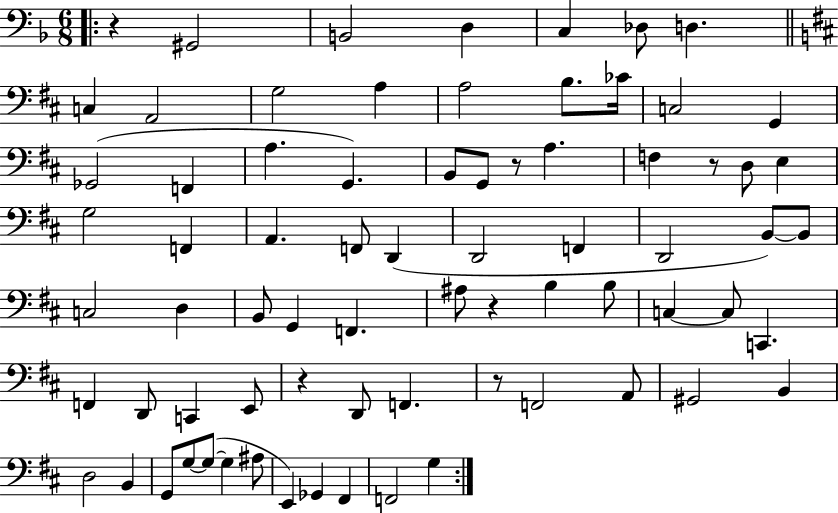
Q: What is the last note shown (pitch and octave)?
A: G3